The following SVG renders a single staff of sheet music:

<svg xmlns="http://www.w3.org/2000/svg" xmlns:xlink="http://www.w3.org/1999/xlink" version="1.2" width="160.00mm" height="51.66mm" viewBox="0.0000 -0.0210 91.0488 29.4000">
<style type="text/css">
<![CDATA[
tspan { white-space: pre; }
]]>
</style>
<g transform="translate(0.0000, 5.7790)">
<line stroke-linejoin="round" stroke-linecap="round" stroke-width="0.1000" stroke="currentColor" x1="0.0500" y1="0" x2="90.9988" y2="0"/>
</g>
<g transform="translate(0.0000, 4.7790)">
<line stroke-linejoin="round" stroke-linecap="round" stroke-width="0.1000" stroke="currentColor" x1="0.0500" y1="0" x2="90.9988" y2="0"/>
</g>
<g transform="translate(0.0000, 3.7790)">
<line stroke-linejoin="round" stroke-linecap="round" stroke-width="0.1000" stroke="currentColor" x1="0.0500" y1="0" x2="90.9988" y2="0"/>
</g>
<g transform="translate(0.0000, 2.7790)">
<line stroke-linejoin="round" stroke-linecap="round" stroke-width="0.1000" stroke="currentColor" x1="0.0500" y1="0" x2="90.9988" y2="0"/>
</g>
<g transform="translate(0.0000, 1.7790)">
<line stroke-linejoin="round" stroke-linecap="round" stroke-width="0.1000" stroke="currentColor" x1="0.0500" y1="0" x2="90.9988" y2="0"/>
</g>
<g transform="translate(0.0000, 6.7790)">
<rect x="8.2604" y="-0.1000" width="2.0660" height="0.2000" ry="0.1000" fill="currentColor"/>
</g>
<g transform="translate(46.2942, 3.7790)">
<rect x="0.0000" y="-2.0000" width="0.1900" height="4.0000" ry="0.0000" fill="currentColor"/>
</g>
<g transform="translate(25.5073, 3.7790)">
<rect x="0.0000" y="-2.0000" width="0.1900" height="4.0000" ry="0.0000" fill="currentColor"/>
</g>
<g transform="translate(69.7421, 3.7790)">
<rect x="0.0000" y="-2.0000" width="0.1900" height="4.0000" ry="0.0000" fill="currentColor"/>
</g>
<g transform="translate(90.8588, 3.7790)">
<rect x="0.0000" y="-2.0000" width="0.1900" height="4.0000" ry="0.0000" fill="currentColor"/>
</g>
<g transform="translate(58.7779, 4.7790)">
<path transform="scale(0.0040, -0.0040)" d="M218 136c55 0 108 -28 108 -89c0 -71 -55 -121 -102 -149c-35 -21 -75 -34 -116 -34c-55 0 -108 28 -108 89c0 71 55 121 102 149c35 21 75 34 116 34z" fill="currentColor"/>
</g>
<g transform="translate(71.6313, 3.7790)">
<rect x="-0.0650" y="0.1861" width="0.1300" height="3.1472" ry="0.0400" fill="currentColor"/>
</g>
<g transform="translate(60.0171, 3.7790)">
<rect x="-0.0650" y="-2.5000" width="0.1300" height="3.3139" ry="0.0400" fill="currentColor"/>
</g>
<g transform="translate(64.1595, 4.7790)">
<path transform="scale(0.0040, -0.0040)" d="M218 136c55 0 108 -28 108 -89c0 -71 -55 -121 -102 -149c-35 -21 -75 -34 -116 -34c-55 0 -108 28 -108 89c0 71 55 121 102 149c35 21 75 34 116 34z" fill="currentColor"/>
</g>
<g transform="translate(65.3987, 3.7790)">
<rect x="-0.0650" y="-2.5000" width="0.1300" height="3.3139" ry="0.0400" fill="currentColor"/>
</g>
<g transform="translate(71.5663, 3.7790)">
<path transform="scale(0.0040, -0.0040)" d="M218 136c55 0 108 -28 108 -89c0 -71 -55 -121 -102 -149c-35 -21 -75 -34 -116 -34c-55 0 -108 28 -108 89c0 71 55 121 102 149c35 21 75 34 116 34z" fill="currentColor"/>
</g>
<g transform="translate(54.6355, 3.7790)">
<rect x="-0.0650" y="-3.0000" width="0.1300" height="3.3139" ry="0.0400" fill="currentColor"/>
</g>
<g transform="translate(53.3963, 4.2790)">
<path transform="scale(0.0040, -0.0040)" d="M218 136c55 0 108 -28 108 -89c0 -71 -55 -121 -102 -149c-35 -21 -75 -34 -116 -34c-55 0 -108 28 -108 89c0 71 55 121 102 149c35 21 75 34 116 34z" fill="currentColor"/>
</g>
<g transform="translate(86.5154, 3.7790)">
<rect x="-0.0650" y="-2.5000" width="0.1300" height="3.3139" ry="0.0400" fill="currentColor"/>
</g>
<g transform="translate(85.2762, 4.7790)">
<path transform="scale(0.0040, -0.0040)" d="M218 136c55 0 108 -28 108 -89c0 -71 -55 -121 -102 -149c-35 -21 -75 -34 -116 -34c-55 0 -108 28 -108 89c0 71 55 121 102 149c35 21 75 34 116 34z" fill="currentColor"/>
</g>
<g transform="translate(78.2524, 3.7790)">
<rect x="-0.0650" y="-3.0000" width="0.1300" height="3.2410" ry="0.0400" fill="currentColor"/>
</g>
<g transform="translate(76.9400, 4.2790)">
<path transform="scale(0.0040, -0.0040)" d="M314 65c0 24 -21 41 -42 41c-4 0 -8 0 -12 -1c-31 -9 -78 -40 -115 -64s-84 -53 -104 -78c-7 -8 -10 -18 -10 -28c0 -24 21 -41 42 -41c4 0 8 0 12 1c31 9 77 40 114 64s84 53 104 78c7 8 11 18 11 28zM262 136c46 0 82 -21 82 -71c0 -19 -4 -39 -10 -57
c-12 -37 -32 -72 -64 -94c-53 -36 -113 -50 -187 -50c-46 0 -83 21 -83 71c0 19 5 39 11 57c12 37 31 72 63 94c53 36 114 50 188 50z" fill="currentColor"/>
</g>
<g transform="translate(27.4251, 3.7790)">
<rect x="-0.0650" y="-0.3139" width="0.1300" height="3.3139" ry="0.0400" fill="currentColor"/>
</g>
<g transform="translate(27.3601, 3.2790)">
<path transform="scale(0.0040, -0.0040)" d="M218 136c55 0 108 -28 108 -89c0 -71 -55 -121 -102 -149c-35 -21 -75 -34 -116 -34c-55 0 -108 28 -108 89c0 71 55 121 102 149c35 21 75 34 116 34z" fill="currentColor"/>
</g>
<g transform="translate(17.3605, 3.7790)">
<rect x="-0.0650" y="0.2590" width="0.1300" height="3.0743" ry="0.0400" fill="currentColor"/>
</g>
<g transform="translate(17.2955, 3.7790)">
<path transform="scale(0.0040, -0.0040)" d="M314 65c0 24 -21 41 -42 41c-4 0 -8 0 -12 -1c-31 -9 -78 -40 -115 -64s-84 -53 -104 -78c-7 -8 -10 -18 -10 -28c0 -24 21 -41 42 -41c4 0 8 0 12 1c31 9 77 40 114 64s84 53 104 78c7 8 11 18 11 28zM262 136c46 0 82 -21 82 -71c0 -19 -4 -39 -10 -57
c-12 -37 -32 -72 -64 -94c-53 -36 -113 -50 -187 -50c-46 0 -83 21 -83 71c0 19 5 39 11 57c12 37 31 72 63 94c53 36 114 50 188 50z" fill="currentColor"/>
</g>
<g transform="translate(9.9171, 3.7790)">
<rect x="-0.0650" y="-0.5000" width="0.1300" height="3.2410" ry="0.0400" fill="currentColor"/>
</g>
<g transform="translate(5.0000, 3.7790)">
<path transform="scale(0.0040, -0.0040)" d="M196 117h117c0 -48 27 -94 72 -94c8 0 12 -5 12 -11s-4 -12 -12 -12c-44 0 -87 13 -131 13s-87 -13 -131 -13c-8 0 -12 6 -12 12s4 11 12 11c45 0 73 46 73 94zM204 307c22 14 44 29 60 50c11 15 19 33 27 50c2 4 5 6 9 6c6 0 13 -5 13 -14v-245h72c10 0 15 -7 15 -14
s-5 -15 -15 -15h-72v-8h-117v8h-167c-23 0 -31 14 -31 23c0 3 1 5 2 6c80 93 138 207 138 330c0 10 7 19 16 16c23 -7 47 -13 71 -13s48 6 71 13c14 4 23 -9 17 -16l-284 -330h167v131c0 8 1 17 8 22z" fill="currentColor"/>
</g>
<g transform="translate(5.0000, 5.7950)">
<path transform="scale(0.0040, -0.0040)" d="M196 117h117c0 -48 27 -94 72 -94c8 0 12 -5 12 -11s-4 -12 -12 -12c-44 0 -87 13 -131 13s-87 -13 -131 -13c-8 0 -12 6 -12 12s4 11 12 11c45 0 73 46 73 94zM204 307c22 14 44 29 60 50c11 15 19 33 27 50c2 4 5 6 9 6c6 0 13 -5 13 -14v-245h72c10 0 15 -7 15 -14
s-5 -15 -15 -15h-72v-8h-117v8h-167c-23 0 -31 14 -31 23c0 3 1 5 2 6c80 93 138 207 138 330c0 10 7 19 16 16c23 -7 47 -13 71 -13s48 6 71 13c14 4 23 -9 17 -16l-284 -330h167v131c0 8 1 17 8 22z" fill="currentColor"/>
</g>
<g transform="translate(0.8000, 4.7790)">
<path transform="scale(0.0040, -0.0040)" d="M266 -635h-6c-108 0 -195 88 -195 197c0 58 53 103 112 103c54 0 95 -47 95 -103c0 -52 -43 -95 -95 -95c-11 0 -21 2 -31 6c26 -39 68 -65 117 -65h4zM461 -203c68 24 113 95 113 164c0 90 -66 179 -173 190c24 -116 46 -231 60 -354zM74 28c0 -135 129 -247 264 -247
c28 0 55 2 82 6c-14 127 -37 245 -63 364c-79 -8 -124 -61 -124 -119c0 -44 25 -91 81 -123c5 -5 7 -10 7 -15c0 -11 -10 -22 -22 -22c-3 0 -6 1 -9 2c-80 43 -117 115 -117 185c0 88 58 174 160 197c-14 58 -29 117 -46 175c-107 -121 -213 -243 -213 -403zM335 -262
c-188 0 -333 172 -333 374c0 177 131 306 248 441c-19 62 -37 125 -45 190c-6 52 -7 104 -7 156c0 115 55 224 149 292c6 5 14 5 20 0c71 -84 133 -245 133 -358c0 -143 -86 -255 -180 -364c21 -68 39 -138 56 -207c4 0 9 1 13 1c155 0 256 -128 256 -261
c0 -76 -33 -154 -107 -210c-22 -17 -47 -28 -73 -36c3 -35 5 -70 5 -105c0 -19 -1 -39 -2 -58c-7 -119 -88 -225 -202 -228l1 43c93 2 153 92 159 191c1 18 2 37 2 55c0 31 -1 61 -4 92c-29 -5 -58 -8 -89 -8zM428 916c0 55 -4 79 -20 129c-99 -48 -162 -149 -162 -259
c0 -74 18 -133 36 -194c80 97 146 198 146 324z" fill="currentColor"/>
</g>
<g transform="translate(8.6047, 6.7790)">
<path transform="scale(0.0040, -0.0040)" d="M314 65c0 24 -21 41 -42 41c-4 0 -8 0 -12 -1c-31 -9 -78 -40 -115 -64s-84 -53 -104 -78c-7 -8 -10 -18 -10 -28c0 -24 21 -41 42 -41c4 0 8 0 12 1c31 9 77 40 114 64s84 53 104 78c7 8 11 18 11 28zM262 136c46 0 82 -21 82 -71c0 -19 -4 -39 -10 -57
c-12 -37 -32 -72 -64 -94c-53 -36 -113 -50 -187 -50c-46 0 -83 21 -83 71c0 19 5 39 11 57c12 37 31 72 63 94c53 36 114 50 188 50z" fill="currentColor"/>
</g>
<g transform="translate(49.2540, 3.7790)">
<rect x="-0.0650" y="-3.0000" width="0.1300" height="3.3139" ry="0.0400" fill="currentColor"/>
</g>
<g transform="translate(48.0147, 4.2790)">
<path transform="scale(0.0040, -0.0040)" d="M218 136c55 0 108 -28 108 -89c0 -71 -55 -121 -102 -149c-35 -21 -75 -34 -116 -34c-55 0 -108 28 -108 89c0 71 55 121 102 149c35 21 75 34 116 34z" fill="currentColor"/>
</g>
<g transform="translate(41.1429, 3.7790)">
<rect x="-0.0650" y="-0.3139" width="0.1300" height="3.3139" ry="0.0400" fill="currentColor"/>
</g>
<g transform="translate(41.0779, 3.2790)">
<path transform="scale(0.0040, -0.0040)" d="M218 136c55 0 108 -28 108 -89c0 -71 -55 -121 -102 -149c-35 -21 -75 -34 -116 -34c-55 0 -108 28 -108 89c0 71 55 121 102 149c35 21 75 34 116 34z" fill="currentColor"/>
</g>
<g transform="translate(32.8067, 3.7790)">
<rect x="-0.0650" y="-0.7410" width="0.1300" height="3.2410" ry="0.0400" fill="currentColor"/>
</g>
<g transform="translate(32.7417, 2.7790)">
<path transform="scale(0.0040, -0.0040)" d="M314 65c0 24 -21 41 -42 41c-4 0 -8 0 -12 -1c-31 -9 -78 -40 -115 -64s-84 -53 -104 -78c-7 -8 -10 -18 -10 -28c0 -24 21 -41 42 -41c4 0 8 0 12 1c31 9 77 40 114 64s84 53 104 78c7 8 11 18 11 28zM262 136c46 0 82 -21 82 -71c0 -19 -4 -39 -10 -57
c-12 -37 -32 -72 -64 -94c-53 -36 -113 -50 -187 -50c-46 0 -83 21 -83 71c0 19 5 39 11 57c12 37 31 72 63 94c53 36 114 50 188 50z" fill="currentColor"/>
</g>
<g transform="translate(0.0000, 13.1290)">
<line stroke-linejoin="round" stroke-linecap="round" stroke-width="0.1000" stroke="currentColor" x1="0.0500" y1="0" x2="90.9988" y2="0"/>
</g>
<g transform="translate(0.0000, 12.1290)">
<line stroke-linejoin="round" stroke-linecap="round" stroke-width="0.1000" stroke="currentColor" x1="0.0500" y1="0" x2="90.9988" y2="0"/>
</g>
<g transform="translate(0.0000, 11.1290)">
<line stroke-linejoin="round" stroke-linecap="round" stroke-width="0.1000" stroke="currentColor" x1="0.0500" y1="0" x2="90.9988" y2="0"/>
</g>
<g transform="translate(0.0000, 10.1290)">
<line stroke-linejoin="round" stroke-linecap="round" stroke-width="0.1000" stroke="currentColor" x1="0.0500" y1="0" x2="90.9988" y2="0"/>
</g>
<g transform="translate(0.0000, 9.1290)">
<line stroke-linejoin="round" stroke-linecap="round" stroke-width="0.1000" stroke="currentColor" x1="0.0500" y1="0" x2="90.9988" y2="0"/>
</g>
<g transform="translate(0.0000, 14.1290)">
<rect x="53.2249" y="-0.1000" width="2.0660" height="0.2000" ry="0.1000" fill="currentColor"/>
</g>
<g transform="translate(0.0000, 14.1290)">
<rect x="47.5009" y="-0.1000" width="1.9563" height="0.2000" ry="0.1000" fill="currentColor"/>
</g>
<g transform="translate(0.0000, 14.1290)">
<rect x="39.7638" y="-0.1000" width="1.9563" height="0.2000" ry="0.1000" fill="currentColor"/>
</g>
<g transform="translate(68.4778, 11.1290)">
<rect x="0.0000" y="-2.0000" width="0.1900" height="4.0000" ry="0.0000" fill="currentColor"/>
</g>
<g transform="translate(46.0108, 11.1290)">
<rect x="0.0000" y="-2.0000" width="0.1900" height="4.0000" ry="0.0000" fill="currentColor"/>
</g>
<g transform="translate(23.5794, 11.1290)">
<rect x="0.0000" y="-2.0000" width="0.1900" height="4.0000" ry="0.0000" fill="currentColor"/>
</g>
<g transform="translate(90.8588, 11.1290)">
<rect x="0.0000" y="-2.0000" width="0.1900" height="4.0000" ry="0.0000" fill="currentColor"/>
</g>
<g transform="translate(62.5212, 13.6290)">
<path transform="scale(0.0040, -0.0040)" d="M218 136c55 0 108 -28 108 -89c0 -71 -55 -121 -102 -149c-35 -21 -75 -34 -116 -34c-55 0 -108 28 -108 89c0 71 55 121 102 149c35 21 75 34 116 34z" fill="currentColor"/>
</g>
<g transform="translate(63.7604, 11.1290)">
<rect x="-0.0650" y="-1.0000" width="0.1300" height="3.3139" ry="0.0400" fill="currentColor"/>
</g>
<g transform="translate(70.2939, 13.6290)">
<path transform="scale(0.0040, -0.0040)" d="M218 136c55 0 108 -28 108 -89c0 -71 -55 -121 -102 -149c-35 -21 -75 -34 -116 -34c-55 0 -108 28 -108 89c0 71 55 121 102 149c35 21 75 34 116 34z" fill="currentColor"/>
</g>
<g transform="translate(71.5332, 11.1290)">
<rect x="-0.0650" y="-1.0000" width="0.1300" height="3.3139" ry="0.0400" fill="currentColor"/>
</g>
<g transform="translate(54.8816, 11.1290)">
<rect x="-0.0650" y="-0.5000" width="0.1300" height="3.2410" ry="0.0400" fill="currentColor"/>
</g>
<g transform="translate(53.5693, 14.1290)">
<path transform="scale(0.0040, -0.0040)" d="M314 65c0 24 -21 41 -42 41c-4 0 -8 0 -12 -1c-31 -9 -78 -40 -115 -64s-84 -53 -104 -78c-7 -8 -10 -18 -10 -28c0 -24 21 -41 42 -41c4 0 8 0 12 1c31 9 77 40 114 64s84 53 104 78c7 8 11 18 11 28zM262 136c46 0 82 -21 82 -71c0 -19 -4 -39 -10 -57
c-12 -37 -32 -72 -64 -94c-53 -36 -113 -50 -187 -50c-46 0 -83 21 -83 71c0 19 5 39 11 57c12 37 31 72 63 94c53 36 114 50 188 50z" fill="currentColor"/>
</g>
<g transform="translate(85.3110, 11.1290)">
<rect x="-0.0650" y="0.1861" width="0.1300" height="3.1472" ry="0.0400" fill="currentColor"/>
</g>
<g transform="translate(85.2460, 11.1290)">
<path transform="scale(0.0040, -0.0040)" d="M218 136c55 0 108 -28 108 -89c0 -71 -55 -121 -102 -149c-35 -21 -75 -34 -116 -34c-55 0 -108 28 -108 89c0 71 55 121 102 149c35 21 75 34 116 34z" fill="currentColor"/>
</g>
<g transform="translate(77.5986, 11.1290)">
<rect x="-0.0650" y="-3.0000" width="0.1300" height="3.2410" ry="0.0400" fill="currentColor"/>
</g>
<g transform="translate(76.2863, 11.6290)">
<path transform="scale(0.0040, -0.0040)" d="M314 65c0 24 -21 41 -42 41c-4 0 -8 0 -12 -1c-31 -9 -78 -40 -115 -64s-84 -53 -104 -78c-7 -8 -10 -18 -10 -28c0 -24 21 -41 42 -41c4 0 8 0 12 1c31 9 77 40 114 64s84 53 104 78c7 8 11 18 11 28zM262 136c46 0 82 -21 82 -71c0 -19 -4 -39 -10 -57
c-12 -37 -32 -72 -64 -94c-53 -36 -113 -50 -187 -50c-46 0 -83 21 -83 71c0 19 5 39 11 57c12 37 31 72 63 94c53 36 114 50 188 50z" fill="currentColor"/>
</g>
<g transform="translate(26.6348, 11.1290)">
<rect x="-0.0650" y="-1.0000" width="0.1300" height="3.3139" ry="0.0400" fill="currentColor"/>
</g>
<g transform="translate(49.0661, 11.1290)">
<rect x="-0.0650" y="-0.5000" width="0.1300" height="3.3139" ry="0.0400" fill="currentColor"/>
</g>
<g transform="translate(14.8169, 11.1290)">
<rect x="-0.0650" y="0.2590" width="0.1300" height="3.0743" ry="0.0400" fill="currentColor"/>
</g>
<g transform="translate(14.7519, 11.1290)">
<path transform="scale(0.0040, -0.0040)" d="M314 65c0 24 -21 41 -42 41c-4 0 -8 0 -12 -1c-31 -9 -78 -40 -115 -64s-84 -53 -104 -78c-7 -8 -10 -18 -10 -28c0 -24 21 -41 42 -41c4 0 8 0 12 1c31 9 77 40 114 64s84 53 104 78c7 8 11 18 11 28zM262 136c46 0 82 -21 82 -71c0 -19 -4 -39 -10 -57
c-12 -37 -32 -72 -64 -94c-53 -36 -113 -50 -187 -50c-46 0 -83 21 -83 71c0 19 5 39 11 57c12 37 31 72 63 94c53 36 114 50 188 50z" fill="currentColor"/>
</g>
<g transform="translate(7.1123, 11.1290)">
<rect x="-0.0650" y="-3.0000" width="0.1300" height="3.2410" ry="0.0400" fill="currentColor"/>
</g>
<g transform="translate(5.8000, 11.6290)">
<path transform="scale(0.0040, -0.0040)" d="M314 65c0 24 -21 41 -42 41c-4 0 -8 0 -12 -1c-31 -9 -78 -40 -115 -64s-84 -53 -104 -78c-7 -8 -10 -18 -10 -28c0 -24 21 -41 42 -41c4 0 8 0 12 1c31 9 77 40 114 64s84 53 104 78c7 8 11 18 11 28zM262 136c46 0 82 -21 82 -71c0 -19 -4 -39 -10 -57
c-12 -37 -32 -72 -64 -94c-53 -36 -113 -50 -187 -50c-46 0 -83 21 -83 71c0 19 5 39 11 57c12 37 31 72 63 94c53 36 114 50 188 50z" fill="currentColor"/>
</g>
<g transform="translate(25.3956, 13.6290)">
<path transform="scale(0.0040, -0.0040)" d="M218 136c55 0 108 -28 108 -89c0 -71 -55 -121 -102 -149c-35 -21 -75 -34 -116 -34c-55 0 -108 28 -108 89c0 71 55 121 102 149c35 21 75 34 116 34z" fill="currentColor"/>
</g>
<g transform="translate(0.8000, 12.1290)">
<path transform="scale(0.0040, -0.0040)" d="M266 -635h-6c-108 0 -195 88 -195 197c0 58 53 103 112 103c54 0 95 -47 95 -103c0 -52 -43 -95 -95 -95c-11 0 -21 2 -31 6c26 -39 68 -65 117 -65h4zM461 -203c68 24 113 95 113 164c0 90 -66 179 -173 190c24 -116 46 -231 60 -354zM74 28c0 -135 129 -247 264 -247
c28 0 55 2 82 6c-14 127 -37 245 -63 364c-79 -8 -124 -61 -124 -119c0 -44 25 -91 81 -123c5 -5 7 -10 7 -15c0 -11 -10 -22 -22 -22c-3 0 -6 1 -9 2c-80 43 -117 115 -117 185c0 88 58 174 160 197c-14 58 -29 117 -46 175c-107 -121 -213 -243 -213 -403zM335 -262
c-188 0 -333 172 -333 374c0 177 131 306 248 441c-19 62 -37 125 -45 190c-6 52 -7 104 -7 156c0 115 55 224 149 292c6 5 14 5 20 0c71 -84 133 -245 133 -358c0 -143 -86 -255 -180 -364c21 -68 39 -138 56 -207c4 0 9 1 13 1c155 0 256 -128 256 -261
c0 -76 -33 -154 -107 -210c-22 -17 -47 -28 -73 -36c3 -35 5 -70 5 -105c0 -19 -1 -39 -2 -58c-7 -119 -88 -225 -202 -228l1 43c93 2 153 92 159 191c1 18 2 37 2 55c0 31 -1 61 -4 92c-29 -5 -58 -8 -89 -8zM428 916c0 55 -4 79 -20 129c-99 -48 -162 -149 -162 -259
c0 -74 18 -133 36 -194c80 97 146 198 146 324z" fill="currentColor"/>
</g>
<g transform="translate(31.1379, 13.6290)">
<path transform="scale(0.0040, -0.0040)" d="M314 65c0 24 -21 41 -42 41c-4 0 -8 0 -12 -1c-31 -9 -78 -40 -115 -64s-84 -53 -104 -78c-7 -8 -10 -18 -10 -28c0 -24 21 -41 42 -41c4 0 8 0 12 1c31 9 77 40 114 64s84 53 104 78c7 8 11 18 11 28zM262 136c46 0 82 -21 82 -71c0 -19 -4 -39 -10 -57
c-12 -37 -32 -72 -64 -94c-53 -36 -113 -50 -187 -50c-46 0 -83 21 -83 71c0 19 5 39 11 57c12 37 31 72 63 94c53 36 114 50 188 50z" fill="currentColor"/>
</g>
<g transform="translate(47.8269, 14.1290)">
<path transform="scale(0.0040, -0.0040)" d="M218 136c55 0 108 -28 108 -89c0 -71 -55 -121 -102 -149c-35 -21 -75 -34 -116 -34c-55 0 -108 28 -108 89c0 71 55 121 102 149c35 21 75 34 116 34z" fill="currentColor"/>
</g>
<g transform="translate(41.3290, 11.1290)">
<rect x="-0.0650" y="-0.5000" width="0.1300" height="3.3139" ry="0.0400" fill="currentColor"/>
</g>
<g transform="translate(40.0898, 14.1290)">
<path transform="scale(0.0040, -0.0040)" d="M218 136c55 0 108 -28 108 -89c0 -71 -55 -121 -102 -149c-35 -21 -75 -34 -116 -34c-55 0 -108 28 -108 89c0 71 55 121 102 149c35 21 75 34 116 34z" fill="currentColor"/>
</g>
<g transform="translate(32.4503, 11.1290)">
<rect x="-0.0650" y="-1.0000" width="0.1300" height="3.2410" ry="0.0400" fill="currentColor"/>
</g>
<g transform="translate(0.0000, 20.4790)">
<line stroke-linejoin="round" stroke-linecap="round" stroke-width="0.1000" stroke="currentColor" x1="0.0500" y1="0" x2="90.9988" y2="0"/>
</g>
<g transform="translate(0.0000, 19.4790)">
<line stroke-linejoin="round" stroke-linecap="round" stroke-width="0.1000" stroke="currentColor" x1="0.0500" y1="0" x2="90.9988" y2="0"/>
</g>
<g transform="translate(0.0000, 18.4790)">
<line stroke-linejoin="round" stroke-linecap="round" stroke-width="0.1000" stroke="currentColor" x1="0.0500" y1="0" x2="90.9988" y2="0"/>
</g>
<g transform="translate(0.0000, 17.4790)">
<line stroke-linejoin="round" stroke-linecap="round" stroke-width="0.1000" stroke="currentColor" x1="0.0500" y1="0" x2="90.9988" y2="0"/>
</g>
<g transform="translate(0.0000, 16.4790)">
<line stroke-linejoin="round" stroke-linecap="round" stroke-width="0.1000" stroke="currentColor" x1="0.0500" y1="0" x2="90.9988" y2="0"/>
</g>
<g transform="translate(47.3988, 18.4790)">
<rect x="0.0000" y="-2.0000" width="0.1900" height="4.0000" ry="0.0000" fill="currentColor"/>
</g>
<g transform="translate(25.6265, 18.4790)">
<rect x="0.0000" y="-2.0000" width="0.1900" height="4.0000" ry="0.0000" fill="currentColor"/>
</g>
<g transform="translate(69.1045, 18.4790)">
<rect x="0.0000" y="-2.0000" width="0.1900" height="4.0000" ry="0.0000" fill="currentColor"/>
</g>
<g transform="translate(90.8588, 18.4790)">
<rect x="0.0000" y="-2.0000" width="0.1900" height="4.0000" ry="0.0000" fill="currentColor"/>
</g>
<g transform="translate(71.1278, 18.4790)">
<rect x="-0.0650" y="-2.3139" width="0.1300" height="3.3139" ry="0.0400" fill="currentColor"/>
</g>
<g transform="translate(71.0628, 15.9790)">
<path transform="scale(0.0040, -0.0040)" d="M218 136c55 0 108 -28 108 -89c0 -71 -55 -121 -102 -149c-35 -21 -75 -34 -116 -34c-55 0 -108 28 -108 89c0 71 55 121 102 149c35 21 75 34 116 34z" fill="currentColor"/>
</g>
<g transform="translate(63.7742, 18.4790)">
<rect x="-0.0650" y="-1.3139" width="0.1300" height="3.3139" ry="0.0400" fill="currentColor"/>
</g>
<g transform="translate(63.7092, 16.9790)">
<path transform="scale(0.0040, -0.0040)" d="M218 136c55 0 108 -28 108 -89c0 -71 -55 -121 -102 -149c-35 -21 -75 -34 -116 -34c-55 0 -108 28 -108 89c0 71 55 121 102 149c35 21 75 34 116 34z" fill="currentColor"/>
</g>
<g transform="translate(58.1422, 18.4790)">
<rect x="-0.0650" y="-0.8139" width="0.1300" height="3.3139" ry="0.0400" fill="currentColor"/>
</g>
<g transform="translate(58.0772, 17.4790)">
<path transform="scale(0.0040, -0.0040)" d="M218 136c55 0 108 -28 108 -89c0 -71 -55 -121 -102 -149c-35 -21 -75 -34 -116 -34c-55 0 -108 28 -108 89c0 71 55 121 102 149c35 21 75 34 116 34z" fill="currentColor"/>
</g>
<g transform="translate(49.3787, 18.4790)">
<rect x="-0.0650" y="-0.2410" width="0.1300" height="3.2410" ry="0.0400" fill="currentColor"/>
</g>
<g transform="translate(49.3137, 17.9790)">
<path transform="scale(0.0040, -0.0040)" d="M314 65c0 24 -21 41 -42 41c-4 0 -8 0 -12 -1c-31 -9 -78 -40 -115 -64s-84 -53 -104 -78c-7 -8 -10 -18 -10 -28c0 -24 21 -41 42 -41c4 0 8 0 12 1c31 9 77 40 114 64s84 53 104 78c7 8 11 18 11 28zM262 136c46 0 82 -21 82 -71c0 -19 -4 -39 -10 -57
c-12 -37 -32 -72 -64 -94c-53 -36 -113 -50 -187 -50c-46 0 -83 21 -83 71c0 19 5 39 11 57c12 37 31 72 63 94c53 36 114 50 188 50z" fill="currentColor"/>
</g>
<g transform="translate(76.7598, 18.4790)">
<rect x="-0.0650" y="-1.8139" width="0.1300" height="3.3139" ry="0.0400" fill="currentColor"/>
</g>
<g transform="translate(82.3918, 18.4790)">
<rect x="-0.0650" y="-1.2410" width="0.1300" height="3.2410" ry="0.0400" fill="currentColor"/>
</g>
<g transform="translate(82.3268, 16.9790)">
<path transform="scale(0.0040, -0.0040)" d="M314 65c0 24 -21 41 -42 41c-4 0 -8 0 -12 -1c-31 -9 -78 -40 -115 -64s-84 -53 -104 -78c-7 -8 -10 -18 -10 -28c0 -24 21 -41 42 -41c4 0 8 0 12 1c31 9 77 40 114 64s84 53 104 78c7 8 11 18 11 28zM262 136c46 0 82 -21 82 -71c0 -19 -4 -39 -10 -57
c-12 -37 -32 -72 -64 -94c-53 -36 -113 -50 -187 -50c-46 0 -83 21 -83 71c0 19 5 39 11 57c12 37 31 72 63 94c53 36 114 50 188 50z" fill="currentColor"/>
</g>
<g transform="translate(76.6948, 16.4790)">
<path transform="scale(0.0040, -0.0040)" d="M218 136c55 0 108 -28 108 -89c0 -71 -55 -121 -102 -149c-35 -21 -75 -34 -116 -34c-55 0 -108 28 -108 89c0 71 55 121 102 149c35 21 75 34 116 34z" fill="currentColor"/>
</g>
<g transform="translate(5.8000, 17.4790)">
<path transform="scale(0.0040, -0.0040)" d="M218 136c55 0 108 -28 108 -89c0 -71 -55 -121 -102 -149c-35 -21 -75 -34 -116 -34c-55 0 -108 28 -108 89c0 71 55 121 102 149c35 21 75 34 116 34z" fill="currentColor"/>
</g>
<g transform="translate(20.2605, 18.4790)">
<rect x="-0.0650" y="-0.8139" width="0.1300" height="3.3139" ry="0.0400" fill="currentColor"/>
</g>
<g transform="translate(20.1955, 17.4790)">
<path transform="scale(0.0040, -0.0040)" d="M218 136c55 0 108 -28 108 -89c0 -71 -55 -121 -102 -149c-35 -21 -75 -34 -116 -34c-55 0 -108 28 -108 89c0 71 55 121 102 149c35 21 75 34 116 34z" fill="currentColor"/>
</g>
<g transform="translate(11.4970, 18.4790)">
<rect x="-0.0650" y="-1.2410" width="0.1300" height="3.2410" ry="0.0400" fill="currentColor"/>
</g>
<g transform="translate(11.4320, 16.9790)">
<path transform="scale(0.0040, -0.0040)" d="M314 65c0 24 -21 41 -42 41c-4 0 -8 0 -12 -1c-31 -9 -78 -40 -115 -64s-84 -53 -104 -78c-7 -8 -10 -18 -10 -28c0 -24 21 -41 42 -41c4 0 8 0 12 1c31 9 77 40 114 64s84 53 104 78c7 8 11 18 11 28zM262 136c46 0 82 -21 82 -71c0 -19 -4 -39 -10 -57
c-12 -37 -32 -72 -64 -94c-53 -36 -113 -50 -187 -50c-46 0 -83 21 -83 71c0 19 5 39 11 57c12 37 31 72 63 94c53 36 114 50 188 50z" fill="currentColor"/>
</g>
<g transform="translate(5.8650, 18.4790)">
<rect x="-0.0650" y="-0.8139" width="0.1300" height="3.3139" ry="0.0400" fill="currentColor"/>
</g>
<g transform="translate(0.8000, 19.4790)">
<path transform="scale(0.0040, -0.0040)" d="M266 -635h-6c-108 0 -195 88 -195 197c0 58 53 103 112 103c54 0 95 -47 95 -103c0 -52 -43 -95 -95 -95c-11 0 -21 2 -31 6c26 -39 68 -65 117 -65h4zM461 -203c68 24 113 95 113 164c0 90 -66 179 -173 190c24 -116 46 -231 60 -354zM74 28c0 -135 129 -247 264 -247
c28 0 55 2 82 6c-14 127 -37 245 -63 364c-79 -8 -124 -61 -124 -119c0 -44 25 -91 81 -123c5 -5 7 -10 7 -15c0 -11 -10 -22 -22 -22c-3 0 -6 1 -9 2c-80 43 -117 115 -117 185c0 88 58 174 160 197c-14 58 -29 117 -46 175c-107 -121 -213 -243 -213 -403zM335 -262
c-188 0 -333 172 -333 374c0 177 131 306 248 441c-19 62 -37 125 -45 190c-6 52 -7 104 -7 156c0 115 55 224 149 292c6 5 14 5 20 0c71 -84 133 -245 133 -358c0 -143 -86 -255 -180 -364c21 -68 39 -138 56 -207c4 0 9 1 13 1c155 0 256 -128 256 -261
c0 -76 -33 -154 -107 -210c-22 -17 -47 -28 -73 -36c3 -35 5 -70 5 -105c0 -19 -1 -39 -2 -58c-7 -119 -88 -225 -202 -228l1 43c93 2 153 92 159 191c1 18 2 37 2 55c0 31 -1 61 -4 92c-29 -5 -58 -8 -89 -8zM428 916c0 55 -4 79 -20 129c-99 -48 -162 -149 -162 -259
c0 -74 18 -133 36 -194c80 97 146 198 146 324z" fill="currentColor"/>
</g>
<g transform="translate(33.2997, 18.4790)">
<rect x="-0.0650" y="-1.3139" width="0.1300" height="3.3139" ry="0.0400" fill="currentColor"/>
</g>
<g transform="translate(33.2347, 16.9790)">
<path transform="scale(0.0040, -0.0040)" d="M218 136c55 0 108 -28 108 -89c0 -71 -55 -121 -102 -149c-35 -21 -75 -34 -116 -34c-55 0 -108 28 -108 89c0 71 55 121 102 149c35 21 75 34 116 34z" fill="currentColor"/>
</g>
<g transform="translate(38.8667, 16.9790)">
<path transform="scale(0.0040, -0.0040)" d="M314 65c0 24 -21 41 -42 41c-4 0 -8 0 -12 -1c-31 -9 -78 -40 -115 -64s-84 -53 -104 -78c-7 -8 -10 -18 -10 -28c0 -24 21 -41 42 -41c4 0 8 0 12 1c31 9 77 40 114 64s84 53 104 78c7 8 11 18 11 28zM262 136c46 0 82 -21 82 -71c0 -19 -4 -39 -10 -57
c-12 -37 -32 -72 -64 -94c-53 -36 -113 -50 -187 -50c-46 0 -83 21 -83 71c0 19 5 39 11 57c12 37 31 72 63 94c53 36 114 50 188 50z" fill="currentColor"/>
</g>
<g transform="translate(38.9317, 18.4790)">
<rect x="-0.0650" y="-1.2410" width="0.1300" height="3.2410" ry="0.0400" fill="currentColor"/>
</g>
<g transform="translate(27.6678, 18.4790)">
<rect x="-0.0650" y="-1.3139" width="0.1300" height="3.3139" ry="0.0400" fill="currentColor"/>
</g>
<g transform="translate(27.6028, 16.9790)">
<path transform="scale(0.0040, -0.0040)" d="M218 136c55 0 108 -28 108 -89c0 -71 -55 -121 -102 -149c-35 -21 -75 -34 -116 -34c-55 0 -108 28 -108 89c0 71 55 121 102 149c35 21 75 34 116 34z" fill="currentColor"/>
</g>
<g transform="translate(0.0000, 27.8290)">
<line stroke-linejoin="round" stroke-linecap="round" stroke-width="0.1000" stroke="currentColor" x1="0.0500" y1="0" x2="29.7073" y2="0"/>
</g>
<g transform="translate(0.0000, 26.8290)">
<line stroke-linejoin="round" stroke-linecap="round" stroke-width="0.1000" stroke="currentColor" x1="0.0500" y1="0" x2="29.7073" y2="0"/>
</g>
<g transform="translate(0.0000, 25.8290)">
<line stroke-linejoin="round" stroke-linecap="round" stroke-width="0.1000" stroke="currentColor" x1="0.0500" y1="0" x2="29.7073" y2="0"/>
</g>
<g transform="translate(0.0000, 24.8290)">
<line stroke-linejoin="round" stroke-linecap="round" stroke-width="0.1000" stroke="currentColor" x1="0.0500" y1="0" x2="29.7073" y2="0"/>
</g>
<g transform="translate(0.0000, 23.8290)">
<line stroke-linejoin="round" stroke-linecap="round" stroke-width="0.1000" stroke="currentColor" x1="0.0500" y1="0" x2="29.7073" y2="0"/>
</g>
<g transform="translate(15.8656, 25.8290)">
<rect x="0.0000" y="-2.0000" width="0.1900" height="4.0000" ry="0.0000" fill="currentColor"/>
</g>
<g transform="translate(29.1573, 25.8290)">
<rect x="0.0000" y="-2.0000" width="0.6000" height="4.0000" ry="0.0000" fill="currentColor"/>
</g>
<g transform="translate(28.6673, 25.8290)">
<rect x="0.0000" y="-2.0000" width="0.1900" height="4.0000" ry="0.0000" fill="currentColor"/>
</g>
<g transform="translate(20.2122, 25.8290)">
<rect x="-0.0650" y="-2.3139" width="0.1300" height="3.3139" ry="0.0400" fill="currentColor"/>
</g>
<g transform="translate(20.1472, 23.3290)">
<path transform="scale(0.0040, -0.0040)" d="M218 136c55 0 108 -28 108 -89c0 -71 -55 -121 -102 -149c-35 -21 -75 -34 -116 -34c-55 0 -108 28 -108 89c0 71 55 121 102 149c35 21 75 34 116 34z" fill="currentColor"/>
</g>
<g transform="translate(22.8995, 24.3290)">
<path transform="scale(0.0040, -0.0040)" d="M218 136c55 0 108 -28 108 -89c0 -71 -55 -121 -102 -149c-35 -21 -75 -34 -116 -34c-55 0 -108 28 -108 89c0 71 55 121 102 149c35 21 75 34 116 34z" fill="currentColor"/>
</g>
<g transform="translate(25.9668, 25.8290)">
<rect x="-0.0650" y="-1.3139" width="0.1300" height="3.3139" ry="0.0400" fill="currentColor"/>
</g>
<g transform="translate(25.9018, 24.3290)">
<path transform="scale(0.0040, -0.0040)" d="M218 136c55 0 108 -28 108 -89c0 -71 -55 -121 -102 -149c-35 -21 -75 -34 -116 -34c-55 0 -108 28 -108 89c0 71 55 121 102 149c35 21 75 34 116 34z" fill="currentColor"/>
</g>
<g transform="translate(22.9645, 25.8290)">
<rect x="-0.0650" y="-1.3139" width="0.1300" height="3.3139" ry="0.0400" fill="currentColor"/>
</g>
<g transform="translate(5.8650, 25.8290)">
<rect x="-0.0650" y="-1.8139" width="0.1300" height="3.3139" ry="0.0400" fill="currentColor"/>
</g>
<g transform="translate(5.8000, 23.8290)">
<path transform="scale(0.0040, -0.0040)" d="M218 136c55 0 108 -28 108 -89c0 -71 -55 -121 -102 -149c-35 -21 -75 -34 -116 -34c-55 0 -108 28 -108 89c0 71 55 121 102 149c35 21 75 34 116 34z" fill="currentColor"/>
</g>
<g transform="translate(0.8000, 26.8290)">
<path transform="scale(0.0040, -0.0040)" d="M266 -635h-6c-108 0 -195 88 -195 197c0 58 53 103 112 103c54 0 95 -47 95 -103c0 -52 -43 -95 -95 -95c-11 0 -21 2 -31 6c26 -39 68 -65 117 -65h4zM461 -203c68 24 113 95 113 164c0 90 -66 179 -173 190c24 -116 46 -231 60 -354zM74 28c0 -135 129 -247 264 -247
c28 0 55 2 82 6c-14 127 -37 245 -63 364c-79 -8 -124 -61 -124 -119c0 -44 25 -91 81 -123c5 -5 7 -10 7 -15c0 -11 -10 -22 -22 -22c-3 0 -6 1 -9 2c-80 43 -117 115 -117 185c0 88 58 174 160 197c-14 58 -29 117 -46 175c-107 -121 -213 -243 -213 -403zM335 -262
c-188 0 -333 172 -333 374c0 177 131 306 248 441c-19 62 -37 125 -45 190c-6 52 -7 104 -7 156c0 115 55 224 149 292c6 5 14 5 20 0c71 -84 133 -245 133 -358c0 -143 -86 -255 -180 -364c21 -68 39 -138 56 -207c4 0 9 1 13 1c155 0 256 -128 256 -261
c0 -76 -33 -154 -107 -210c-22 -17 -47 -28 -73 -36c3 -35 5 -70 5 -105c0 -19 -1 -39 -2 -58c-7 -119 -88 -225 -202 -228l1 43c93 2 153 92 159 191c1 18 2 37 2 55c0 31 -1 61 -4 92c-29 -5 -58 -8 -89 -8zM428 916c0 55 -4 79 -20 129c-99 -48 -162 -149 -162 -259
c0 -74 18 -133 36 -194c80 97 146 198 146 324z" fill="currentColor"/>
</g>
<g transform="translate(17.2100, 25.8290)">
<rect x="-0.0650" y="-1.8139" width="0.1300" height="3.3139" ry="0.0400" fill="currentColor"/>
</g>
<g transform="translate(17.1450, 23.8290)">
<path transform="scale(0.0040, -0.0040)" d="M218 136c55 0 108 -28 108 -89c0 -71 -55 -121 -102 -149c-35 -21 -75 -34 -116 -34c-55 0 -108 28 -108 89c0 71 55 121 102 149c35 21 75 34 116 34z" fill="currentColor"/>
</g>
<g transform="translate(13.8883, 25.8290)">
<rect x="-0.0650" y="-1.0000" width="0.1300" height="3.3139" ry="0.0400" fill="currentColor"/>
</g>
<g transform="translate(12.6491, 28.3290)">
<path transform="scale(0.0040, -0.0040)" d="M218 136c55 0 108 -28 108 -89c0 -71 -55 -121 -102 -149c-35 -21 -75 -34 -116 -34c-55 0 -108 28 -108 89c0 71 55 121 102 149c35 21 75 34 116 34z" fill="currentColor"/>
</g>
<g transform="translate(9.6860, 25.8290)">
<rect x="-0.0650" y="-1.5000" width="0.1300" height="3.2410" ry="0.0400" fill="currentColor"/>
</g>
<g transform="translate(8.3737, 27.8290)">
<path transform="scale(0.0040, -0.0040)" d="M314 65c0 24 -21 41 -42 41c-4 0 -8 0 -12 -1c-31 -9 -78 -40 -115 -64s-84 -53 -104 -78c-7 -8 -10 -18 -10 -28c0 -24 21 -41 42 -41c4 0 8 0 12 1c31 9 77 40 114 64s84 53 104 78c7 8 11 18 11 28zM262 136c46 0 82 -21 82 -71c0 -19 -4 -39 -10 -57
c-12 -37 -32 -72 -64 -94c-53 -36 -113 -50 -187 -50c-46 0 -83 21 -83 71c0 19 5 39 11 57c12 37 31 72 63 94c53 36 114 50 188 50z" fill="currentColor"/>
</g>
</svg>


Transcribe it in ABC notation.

X:1
T:
M:4/4
L:1/8
K:C
C4 B4 | c2 d4 c2 | A2 A2 G2 G2 | B2 A4 G2 |
A4 B4 | D2 D4 C2 | C2 C4 D2 | D2 A4 B2 |
d2 e4 d2 | e2 e2 e4 | c4 d2 e2 | g2 f2 e4 |
f2 E4 D2 | f2 g2 e2 e2 |]